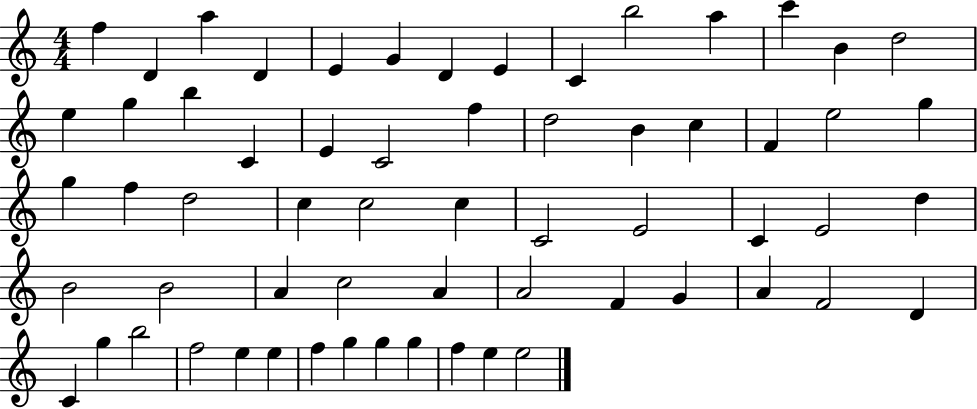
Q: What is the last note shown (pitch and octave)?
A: E5